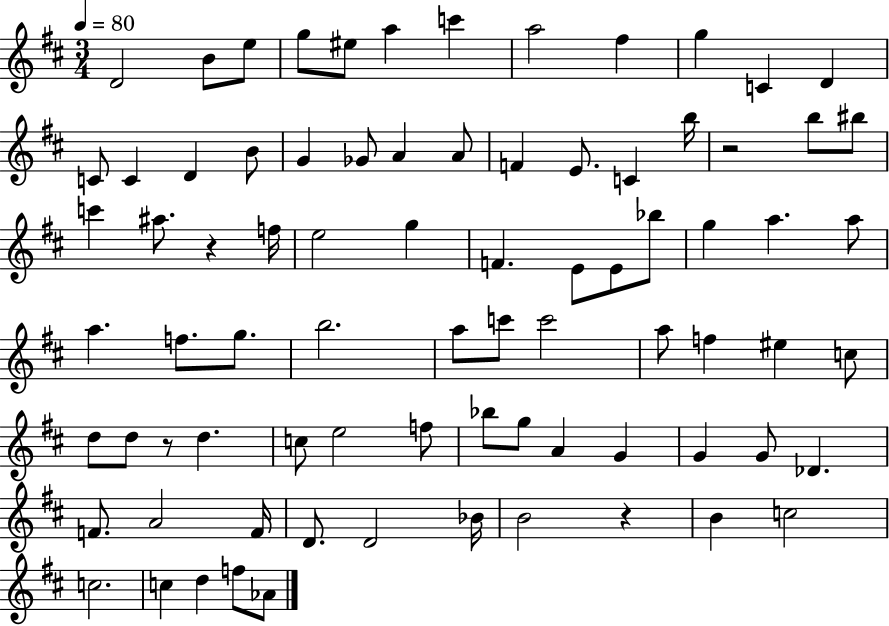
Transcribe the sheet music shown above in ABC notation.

X:1
T:
M:3/4
L:1/8
Q:1/4=80
K:D
D4 B e | g ^e a2 =c'2 | a4 f2 | g2 =C2 D2 |
=C =C2 D2 B | G2 _G A2 A | =F2 E3/2 =C2 b/2 | z4 b ^b |
=c'2 ^a3/2 z2 =f/2 | e4 g2 | =F3 E E _b | g2 a3 a |
a3 =f3/2 g3/2 | b6 | a =c' =c'4 | a =f2 ^e2 =c |
d d z d3 | =c e4 =f | _b g A2 G2 | G2 G _D3 |
=F3/2 A4 =F/2 | D3/2 D4 _B/2 | B4 z2 | B2 =c4 |
=c6 | =c2 d2 =f _A |]